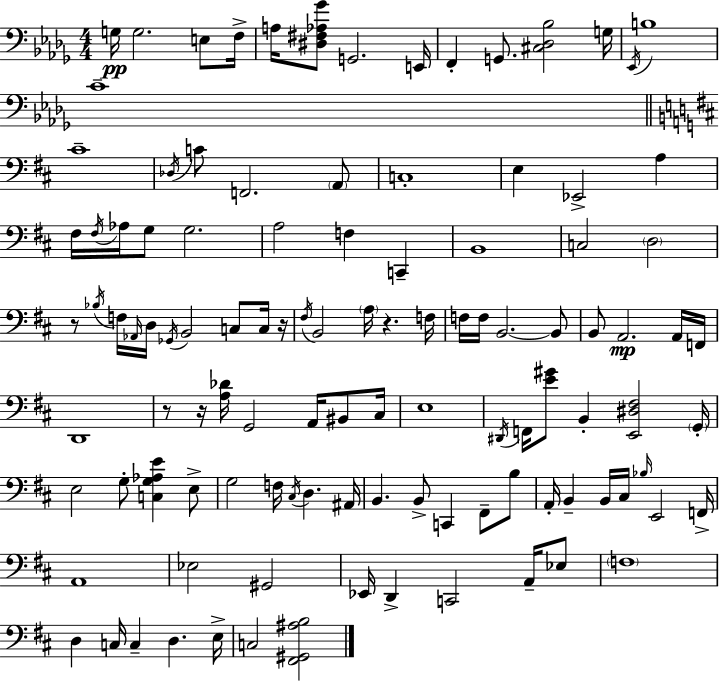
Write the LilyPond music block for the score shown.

{
  \clef bass
  \numericTimeSignature
  \time 4/4
  \key bes \minor
  g16\pp g2. e8 f16-> | a16 <dis fis aes ges'>8 g,2. e,16 | f,4-. g,8. <cis des bes>2 g16 | \acciaccatura { ees,16 } b1 | \break c'1-- | \bar "||" \break \key b \minor cis'1-- | \acciaccatura { des16 } c'8 f,2. \parenthesize a,8 | c1-. | e4 ees,2-> a4 | \break fis16 \acciaccatura { fis16 } aes16 g8 g2. | a2 f4 c,4-- | b,1 | c2 \parenthesize d2 | \break r8 \acciaccatura { bes16 } f16 \grace { aes,16 } d16 \acciaccatura { ges,16 } b,2 c8 c16 r16 | \acciaccatura { fis16 } b,2 \parenthesize a16 r4. f16 | f16 f16 b,2.~ b,8 | b,8 a,2.\mp a,16 f,16 | \break d,1 | r8 r16 <a des'>16 g,2 a,16 bis,8 cis16 | e1 | \acciaccatura { dis,16 } f,16 <e' gis'>8 b,4-. <e, dis fis>2 \parenthesize g,16-. | \break e2 g8-. <c g aes e'>4 e8-> | g2 f16 \acciaccatura { cis16 } d4. ais,16 | b,4. b,8-> c,4 fis,8-- b8 | a,16-. b,4-- b,16 cis16 \grace { bes16 } e,2 f,16-> | \break a,1 | ees2 gis,2 | ees,16 d,4-> c,2 a,16-- ees8 | \parenthesize f1 | \break d4 c16 c4-- d4. e16-> | c2 <fis, gis, ais b>2 | \bar "|."
}